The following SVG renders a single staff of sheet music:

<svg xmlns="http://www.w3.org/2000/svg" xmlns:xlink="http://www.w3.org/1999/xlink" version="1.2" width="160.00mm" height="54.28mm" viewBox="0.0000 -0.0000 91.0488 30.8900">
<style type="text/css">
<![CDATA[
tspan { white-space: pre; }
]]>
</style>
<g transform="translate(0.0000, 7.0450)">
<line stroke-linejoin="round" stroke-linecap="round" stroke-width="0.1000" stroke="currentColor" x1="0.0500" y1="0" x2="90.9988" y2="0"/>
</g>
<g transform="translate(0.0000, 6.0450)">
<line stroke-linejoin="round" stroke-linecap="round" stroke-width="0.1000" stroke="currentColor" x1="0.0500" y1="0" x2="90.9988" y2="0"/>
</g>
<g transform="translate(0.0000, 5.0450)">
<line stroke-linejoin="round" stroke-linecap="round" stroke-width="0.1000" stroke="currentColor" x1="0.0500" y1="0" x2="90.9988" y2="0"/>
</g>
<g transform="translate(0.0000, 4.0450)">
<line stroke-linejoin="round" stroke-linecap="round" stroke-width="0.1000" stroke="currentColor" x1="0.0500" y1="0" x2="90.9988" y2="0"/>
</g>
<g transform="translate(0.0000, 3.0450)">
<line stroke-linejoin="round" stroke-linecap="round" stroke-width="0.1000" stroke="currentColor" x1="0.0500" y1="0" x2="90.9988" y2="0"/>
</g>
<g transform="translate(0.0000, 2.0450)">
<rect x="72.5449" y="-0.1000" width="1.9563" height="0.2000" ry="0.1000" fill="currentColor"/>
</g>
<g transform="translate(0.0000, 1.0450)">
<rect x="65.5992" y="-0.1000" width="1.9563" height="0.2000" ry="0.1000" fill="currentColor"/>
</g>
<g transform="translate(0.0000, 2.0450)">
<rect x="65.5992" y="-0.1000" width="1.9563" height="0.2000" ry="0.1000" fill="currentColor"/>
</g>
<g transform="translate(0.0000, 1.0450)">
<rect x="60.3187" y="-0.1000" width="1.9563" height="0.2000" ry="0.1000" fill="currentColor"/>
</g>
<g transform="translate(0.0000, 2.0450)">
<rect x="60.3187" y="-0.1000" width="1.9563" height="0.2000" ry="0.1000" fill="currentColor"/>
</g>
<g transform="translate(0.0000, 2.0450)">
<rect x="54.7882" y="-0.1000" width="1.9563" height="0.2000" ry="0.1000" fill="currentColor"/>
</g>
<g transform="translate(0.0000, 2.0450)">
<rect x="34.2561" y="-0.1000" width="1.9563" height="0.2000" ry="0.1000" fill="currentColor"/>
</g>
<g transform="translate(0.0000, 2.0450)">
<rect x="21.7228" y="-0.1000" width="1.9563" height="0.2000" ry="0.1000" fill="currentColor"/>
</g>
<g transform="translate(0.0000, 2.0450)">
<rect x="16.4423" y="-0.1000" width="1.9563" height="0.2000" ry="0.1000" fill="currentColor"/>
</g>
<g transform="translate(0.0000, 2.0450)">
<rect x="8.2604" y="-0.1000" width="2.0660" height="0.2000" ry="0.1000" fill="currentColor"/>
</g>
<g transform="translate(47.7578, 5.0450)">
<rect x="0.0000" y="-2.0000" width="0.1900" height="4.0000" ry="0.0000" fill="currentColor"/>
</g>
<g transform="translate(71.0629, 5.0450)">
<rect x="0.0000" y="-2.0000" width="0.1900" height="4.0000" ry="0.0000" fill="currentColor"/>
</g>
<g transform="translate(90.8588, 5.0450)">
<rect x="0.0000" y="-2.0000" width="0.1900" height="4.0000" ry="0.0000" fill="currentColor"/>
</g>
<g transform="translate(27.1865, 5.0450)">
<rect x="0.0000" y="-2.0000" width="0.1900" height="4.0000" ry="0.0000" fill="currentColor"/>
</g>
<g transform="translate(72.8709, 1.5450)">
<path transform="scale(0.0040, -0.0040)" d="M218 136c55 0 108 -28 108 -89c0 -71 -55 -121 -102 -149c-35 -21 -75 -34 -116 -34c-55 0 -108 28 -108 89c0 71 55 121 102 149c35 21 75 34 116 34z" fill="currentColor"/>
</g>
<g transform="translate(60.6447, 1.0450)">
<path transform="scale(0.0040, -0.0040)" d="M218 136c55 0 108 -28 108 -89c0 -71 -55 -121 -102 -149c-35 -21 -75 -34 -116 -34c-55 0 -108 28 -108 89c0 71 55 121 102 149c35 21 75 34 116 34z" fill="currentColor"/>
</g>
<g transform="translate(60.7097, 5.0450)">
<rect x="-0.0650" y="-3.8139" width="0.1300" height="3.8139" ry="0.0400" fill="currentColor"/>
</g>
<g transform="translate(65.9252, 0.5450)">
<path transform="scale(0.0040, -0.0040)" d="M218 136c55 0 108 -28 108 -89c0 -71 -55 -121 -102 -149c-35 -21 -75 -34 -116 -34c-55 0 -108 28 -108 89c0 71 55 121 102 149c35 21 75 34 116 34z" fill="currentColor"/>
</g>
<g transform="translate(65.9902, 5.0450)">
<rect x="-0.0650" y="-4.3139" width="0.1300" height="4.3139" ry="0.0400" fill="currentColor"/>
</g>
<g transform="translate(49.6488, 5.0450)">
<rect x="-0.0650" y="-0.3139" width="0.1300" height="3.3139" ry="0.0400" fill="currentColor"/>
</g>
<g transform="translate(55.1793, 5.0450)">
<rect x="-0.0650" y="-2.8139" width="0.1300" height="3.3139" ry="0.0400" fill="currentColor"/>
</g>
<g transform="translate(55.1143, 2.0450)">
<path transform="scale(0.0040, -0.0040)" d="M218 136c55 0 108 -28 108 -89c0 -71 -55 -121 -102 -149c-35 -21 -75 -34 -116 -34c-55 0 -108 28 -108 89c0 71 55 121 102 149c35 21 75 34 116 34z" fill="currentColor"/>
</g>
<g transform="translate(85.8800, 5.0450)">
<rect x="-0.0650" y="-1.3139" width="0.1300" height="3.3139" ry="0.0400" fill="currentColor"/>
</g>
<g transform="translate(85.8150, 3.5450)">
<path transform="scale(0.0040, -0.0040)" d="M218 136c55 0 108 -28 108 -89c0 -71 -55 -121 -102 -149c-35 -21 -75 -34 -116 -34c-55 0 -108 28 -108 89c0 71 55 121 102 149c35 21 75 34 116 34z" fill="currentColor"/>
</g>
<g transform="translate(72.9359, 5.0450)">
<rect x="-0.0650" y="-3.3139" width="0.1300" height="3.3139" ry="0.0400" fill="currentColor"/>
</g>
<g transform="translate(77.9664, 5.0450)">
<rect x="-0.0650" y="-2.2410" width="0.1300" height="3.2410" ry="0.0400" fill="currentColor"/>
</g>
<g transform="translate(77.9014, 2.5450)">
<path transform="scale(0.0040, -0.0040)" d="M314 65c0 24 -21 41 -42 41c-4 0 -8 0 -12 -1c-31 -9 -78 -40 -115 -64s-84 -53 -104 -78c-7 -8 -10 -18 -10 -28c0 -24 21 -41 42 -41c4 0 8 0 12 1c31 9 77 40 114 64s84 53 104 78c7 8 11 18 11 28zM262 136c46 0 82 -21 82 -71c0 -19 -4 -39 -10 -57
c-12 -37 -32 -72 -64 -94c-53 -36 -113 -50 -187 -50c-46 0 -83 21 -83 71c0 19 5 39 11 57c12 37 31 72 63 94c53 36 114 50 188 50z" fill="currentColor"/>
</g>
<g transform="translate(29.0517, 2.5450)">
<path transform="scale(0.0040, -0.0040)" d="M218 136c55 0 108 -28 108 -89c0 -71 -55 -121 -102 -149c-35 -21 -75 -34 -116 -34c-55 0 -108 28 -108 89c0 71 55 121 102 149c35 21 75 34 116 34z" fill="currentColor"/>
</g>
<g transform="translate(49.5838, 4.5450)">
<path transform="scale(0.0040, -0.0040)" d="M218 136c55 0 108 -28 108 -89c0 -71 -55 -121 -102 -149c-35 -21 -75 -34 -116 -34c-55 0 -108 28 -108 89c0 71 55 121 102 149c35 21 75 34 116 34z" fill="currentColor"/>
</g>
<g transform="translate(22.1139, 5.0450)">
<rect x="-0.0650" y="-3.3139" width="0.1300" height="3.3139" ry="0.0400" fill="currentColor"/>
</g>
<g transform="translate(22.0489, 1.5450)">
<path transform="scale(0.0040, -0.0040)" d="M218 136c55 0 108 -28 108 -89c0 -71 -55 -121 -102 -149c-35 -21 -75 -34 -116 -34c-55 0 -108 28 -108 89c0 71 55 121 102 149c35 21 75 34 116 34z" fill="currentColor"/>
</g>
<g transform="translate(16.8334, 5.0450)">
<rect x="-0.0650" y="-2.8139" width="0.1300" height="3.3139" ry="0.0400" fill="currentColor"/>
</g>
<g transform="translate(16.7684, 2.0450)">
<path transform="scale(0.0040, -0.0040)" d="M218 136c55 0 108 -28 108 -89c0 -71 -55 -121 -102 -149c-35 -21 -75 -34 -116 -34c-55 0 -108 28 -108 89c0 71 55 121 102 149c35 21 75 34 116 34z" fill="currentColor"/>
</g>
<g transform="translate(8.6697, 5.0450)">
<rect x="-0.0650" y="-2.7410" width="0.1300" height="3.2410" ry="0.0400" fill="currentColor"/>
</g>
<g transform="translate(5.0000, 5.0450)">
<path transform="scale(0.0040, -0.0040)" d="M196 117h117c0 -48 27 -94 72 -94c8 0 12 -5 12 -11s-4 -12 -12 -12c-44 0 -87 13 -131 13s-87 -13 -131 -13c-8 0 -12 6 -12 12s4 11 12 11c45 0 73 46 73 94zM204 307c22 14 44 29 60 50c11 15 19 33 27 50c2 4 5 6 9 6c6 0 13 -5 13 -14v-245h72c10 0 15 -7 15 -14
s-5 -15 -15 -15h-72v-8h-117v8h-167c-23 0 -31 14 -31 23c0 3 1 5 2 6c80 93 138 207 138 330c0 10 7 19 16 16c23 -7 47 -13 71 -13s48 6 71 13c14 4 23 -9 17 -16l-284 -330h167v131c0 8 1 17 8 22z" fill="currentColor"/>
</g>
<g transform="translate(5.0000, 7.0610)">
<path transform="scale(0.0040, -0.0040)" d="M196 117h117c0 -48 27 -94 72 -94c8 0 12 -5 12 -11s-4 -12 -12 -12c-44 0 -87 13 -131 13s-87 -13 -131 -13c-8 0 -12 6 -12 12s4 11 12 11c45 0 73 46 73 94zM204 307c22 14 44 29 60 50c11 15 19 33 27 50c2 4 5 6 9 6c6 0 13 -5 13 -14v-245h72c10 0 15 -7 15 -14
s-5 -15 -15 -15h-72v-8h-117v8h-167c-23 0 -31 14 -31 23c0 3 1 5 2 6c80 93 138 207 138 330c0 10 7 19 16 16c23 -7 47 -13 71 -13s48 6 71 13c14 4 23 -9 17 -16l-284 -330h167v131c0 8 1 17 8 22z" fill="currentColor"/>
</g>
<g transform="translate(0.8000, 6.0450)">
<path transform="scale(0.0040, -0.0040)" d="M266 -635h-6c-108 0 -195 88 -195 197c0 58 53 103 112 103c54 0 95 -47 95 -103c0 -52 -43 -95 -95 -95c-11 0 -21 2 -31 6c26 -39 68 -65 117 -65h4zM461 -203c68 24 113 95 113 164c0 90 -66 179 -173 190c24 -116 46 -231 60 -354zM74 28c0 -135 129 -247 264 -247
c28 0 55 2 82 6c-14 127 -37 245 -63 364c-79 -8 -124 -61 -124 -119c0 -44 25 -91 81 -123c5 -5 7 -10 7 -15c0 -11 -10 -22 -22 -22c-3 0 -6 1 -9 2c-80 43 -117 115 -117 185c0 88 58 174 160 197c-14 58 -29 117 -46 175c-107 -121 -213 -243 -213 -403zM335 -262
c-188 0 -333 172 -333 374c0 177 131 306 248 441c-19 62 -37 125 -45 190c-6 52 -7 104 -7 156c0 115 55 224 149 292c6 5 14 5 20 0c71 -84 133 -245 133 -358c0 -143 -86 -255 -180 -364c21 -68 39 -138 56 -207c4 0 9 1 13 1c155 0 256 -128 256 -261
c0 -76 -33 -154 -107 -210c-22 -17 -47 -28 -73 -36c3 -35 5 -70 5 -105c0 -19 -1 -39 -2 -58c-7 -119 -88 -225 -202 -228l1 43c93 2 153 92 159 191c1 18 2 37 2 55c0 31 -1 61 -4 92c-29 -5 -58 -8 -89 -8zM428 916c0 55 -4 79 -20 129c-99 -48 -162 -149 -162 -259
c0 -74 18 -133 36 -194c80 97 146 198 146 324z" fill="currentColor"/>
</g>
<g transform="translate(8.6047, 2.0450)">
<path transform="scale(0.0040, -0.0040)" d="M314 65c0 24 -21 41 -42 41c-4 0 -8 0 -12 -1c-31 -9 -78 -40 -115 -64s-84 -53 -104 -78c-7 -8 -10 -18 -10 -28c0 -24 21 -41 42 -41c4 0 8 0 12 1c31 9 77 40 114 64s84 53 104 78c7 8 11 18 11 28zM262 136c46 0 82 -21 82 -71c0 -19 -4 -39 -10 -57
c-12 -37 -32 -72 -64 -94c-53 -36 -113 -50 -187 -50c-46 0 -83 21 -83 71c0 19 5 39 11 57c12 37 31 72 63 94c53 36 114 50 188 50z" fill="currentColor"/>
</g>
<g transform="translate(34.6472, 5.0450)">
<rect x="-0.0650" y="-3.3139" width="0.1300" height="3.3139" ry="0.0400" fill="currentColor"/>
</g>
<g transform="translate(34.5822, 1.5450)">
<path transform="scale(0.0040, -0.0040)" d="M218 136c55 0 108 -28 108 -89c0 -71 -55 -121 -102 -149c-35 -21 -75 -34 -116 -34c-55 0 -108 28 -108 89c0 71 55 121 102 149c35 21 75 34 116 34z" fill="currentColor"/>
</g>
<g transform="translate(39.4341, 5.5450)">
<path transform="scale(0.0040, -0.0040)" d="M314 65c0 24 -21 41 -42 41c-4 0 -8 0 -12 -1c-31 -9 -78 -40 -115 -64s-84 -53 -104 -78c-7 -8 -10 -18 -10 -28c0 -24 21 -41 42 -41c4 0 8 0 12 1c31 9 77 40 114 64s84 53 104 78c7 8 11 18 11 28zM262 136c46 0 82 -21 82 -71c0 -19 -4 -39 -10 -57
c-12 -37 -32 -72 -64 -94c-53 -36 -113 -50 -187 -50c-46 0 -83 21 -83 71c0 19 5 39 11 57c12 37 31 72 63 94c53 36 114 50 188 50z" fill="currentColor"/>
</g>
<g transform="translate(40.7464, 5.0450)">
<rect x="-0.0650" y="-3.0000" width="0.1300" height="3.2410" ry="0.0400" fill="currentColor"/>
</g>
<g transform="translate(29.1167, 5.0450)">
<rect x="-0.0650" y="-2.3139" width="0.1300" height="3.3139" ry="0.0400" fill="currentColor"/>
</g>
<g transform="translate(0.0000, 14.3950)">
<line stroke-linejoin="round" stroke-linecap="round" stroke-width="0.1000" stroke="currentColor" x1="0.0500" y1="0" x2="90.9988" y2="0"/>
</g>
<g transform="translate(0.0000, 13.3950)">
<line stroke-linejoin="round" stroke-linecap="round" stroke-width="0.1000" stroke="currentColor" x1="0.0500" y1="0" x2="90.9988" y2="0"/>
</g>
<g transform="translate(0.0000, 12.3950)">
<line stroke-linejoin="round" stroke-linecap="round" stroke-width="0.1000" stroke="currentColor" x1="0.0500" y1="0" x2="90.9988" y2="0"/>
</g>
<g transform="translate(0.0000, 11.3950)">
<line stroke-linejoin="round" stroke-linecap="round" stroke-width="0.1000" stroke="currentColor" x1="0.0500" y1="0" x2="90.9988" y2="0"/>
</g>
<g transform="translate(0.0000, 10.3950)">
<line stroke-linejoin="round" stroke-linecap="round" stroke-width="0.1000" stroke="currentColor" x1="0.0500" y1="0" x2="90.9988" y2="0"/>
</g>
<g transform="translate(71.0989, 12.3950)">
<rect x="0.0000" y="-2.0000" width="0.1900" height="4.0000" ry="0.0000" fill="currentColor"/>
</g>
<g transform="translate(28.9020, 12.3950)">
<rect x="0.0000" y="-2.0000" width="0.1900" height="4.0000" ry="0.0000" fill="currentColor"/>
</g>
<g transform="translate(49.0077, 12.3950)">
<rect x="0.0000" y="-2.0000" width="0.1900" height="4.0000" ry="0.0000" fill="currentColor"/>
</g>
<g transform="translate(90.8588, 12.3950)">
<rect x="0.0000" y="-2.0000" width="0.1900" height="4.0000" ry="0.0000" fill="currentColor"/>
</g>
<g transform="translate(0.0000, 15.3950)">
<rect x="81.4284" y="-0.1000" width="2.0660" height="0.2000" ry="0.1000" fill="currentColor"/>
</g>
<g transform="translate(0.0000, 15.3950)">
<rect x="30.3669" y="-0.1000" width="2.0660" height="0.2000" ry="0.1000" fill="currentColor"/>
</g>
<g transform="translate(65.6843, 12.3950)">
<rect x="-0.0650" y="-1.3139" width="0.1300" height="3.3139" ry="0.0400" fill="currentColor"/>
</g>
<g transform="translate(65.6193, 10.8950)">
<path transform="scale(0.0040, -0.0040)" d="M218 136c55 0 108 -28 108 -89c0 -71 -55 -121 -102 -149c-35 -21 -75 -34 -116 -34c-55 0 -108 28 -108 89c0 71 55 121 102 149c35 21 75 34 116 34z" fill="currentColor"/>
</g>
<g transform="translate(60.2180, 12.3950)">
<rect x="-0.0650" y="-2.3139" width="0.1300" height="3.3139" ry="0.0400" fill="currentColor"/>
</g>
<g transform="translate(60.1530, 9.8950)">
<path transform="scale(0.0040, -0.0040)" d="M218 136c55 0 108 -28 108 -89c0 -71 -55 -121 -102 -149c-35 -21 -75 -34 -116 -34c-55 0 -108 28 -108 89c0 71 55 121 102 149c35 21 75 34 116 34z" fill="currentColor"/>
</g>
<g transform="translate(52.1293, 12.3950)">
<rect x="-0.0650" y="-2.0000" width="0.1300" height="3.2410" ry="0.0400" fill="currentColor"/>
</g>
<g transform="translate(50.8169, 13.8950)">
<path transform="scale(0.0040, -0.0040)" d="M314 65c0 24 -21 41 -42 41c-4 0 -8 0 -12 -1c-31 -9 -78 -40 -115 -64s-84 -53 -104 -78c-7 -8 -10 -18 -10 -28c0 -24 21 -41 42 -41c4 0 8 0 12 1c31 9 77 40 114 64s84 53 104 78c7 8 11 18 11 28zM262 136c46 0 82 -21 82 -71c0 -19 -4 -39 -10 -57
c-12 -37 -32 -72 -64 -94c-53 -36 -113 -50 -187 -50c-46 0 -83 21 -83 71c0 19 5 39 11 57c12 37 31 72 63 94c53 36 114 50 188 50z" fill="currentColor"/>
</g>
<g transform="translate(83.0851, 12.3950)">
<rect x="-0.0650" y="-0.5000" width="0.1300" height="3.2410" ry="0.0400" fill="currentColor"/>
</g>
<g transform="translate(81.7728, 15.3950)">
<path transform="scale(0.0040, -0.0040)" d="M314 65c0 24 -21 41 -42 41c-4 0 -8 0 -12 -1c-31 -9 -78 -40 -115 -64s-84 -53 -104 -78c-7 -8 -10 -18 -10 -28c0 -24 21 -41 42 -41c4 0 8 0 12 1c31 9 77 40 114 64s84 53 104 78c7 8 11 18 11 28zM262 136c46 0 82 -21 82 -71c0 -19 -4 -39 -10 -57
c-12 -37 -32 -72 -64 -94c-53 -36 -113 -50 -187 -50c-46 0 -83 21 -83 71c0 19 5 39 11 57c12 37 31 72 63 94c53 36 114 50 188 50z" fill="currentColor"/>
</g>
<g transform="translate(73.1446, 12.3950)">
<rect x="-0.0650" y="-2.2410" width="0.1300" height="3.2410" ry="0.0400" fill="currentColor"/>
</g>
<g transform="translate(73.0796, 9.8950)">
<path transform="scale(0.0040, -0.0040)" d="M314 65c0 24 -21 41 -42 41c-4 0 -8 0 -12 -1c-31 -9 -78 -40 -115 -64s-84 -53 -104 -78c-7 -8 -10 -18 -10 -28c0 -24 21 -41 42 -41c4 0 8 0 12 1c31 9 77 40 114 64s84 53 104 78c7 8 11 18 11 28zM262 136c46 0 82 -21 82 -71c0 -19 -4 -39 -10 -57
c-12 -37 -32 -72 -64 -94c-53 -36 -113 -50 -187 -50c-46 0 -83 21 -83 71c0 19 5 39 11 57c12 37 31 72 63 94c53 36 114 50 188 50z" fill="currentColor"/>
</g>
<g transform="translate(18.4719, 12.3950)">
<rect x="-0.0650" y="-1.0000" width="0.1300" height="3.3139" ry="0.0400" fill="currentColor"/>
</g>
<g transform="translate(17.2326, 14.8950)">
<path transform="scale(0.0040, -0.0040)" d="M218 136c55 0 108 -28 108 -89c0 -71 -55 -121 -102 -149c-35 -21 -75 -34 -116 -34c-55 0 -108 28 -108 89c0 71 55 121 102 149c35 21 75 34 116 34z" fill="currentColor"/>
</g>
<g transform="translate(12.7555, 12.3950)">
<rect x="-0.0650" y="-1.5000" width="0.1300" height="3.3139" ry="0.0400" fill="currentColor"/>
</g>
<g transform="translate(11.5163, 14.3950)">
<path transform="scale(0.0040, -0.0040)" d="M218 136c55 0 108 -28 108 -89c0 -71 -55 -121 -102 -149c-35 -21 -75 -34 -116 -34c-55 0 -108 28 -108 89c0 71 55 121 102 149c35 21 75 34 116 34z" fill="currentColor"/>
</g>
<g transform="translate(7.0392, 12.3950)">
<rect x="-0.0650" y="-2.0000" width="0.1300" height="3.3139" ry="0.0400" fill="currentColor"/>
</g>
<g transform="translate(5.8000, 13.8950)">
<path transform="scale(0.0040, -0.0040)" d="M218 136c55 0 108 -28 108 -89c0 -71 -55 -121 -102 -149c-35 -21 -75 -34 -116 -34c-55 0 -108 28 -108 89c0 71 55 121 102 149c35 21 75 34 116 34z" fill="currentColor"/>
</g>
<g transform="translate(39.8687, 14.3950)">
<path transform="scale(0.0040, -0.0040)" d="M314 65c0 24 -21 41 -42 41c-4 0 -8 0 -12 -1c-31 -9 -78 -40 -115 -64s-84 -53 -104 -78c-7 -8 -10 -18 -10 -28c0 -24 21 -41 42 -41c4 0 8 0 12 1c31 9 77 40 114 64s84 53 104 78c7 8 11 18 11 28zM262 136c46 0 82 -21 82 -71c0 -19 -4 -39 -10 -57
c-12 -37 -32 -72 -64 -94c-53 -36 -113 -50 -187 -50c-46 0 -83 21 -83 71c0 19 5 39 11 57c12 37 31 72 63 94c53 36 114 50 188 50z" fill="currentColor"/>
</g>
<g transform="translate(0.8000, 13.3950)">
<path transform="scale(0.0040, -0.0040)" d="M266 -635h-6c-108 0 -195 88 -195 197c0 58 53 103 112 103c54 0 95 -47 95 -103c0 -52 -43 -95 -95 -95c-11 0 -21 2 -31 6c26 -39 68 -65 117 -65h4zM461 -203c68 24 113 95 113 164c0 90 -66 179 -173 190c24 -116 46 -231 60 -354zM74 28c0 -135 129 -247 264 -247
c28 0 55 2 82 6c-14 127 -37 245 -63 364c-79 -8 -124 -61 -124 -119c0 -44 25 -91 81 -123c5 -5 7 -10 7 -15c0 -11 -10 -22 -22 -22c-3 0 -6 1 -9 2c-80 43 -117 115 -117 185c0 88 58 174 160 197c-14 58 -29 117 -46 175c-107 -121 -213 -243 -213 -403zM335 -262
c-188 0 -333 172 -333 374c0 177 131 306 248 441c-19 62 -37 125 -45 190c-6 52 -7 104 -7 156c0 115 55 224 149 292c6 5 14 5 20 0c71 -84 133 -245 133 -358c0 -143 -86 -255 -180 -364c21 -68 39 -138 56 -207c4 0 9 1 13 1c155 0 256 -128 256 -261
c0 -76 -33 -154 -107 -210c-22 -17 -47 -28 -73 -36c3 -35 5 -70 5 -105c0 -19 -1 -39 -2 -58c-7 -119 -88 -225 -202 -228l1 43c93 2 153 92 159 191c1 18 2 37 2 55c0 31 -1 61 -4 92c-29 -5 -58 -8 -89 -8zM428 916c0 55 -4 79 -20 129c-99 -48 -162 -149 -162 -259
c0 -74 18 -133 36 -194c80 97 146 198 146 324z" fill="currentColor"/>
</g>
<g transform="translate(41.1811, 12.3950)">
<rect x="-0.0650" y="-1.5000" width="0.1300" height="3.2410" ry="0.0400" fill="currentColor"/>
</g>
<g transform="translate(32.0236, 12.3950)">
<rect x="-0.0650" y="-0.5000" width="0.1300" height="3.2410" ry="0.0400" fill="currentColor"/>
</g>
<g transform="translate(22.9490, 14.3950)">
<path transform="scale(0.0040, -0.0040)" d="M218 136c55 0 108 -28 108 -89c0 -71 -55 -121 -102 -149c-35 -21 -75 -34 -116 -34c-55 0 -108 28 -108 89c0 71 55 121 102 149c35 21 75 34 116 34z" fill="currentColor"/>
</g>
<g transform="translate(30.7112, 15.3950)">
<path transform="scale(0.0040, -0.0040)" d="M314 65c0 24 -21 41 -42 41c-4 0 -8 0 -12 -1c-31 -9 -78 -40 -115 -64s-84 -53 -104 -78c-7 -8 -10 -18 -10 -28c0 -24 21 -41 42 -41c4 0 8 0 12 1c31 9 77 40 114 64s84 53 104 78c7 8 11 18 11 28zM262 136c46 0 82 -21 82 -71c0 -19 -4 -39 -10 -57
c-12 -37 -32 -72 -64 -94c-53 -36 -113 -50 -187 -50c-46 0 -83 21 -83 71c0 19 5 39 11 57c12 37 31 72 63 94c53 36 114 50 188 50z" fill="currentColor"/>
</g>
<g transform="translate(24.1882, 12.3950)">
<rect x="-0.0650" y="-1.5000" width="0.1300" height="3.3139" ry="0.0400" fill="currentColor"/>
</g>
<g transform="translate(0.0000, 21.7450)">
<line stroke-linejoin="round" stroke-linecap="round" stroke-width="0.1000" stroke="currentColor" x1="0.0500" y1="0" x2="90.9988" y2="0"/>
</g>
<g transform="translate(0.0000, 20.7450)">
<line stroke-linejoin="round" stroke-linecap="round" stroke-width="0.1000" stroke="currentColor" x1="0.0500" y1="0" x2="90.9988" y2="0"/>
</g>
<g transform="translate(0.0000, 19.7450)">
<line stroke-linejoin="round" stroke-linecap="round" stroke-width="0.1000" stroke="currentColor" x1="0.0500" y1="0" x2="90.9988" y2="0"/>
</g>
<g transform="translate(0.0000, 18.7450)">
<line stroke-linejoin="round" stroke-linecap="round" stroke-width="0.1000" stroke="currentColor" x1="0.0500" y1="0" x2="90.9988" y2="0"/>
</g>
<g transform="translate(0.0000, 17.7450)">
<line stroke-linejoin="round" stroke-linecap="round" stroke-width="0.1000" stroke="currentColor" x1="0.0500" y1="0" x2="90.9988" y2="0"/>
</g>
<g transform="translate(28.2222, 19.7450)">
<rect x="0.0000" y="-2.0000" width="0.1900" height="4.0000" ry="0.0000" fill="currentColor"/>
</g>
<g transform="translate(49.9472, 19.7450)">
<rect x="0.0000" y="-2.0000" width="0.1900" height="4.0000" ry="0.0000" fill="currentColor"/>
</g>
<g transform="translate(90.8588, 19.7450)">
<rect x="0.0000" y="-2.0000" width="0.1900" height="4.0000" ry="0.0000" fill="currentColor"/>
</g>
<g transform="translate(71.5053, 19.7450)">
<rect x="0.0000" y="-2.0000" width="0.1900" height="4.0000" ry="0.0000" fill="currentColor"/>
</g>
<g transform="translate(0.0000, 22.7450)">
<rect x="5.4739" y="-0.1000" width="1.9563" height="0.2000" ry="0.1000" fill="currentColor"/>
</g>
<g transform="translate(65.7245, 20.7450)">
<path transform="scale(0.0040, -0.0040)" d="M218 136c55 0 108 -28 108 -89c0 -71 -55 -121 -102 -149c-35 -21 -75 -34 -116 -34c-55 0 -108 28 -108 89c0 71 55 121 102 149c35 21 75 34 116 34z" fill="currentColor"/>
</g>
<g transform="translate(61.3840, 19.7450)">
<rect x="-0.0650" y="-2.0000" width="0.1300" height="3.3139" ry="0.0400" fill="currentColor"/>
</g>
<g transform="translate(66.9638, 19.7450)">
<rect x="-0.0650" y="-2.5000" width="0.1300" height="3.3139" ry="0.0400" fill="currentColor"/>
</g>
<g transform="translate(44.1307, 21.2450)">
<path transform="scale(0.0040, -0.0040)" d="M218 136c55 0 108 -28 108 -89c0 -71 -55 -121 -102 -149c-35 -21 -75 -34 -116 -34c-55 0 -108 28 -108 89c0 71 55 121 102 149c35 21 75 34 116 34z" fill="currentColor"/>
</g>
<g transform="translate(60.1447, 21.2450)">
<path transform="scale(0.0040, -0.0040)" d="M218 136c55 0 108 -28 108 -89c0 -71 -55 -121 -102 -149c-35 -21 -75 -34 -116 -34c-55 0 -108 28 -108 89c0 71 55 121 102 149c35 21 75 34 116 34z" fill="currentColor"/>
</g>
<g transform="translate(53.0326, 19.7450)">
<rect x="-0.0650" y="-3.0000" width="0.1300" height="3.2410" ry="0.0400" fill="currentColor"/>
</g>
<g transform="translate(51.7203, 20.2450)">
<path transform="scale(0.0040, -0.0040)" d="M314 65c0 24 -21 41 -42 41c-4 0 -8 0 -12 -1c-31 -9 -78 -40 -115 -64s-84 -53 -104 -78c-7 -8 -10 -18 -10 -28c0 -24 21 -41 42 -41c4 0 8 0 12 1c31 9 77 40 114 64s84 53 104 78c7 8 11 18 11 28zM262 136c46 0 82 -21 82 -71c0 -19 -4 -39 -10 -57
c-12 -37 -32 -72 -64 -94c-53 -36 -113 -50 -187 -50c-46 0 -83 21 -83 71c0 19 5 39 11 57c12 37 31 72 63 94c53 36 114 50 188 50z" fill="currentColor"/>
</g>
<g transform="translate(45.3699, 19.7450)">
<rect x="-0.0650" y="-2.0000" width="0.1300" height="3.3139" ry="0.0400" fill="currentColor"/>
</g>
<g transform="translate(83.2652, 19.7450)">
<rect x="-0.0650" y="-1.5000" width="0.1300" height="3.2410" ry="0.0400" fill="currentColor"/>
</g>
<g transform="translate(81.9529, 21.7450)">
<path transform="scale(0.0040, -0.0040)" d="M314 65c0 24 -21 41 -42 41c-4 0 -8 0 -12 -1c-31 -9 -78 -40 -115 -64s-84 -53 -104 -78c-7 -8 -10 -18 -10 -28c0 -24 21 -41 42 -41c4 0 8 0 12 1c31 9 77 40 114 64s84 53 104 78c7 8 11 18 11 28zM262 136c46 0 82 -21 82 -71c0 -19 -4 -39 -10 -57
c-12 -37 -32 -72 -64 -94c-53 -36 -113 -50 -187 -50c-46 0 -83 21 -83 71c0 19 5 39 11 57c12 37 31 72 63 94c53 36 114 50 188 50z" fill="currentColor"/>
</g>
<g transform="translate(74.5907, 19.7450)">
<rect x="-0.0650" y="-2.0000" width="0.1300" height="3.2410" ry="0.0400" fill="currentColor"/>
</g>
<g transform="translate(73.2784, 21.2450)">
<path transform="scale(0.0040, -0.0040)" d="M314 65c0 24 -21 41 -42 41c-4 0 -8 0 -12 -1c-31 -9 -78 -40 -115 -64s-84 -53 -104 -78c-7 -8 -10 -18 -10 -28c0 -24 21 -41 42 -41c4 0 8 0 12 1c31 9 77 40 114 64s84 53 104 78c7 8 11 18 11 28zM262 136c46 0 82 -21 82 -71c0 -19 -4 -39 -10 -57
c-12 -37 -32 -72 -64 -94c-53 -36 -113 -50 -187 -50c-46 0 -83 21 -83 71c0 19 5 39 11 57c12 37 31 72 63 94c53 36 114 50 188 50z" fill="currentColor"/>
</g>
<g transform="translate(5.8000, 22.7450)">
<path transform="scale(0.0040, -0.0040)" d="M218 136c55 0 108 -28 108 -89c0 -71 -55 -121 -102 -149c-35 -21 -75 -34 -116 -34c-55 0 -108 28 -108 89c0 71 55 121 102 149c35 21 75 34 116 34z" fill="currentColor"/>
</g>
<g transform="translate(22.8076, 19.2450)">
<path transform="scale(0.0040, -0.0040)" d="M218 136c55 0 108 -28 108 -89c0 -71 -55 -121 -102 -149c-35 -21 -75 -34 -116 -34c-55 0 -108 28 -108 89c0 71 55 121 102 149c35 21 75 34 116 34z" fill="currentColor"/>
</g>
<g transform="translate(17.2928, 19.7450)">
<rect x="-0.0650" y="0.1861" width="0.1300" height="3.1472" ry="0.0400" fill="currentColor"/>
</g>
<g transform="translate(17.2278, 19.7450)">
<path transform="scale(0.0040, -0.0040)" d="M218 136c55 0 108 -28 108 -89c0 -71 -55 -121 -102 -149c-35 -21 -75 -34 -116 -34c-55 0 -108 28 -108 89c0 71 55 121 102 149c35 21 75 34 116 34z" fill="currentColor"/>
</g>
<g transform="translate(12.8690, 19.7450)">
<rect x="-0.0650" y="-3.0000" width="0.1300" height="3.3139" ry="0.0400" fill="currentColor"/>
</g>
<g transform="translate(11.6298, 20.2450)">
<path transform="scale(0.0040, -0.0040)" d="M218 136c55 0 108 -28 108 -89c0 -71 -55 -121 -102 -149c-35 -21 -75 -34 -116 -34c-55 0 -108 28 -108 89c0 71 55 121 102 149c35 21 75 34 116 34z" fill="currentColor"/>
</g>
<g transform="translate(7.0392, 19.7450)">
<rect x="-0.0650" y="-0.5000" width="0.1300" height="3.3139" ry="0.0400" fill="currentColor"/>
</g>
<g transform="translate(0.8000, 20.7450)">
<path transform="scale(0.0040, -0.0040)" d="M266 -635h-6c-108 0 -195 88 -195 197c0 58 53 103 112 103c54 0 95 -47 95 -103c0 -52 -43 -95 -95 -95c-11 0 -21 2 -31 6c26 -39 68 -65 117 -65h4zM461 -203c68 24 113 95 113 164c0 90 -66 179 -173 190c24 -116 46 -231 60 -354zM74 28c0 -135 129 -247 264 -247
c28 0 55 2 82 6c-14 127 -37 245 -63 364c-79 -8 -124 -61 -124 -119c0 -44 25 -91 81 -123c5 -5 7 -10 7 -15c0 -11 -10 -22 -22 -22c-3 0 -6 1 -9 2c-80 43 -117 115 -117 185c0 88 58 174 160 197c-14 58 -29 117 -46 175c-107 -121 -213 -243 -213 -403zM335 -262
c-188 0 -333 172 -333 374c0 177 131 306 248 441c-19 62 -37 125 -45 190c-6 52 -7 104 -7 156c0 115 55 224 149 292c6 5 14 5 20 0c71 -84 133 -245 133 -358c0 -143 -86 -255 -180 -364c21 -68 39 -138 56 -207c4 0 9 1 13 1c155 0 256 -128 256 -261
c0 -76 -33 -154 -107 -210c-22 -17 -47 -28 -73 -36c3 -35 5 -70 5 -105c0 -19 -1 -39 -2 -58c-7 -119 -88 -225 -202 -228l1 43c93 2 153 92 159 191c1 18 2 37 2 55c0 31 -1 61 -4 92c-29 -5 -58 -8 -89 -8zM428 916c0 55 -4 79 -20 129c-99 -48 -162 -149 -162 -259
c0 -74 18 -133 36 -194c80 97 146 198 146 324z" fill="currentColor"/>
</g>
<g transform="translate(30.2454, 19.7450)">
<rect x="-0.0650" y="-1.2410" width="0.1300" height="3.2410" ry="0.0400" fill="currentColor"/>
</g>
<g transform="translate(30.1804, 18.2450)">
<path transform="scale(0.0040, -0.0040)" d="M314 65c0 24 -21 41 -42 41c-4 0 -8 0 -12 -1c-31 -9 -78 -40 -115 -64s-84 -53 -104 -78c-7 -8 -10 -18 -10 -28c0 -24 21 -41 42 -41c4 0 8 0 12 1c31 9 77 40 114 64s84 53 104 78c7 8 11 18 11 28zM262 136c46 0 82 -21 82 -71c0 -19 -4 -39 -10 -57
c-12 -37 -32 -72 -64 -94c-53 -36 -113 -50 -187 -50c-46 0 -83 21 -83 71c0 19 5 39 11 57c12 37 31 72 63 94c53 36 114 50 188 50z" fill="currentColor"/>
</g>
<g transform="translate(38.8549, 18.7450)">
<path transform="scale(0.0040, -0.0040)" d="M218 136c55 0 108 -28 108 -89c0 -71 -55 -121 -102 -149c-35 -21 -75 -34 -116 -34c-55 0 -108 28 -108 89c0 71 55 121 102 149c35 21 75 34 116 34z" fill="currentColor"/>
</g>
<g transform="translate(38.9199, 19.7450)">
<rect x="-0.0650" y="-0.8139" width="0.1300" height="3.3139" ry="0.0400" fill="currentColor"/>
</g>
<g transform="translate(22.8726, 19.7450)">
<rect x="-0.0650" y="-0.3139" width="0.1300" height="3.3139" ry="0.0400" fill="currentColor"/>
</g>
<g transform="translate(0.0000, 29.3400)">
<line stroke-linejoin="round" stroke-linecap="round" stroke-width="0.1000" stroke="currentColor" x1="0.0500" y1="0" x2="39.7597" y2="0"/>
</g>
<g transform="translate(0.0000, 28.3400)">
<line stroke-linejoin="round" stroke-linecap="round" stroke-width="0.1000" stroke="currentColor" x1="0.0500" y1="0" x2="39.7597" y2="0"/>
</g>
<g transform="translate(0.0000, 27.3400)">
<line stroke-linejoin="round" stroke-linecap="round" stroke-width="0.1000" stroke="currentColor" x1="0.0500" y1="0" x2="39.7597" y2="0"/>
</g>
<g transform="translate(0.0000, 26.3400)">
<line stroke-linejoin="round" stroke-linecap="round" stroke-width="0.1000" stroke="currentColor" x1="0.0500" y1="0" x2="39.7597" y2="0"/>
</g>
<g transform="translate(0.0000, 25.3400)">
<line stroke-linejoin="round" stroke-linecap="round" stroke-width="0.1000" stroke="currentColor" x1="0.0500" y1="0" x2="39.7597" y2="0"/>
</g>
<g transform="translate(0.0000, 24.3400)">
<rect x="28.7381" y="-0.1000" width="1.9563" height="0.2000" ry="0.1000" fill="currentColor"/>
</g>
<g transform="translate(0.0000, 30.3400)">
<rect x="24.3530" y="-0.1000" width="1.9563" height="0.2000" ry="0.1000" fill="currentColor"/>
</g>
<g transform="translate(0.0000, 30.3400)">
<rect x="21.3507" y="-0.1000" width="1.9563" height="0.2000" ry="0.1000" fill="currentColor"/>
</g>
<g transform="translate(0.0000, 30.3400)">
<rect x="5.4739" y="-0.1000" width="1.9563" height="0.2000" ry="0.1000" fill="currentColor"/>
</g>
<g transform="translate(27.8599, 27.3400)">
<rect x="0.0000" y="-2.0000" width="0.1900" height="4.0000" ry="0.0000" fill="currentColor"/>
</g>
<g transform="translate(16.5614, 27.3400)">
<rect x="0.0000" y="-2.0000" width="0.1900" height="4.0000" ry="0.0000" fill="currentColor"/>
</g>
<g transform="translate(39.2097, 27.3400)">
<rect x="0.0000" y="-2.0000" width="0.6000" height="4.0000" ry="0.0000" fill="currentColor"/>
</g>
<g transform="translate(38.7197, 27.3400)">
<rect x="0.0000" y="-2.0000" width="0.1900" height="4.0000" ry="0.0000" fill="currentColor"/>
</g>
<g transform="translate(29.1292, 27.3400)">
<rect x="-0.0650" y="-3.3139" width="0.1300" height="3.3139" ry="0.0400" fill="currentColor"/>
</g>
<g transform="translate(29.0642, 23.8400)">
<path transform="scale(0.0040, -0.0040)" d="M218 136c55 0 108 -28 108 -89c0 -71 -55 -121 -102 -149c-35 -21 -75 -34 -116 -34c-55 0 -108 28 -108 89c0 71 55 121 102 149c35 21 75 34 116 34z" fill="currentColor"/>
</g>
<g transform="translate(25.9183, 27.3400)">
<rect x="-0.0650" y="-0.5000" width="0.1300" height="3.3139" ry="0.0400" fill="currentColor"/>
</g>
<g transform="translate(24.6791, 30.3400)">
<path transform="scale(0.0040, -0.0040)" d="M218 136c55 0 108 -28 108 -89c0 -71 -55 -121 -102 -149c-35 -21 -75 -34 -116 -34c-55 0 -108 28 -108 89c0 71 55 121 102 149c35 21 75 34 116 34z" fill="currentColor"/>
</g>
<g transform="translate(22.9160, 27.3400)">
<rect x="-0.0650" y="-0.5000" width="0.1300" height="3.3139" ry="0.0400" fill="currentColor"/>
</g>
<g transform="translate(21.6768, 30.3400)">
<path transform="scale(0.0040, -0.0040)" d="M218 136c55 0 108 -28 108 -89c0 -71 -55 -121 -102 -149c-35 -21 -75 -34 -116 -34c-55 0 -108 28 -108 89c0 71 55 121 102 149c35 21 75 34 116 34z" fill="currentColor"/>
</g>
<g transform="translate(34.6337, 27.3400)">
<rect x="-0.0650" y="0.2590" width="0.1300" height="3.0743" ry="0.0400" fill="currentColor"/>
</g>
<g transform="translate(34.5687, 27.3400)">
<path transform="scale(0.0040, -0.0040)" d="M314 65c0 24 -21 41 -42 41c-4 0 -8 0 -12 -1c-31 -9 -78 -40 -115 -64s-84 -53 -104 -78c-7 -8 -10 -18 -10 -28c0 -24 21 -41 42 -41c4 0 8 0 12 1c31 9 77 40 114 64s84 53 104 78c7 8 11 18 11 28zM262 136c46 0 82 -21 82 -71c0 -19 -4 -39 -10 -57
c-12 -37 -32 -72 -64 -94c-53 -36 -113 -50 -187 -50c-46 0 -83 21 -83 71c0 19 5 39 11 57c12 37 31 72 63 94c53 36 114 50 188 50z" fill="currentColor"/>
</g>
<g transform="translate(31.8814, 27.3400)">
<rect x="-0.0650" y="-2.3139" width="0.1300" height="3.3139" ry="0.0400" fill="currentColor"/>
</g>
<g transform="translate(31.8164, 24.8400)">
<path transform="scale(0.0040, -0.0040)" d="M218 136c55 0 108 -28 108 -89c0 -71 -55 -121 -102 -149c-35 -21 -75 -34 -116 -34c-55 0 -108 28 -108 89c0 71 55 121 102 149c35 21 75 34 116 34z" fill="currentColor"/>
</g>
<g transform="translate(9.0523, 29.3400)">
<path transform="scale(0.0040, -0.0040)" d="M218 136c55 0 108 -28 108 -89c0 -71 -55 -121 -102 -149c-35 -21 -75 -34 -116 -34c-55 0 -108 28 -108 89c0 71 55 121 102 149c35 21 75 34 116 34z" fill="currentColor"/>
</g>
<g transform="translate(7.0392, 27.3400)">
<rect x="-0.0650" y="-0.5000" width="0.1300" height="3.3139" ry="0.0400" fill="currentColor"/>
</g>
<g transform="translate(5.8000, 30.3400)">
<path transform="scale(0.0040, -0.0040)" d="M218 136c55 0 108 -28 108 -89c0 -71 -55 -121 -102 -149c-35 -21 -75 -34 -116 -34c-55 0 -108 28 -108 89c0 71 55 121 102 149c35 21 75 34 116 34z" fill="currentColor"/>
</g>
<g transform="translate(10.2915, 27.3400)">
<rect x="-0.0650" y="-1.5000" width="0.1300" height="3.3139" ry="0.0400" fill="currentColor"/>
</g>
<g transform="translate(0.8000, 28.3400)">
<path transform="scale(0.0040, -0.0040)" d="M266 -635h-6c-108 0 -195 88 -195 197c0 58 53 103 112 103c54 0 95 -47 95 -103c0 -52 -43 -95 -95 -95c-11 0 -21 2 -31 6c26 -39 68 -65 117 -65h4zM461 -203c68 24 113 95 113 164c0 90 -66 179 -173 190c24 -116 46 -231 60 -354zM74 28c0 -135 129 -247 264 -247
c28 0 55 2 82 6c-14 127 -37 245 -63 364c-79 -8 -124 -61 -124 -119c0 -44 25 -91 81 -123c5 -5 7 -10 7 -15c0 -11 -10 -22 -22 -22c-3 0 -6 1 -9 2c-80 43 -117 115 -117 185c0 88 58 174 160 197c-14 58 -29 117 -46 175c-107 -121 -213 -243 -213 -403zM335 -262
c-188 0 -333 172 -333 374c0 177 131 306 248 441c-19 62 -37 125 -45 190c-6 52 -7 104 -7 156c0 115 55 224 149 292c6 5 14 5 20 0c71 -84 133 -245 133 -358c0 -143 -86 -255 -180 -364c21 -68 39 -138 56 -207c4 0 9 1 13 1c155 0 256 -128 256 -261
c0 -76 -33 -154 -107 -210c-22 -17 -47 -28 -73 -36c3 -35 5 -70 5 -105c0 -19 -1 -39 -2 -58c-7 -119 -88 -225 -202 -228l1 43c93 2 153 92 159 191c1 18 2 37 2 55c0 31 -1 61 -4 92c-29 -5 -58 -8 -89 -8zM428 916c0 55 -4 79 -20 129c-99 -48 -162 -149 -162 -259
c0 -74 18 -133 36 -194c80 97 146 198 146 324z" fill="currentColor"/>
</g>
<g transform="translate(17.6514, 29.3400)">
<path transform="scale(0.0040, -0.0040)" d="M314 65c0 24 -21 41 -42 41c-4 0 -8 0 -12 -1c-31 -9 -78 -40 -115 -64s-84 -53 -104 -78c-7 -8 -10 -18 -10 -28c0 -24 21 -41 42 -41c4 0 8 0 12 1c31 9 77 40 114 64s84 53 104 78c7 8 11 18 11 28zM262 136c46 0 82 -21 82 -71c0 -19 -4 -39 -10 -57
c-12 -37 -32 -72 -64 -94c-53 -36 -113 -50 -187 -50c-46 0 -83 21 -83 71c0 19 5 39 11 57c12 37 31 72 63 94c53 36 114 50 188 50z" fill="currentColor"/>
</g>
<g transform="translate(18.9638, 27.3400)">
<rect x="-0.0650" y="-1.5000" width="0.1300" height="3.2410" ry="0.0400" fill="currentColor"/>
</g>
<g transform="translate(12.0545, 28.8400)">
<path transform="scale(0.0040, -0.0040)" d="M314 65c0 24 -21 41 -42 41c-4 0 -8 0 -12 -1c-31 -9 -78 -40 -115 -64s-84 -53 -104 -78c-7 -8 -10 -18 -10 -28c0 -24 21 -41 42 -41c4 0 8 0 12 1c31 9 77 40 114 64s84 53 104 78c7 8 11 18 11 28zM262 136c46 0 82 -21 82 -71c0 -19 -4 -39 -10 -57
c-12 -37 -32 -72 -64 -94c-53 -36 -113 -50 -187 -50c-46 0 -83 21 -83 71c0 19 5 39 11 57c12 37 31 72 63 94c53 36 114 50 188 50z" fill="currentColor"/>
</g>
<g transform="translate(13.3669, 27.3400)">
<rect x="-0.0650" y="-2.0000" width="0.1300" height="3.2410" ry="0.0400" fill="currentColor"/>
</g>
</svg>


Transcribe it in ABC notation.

X:1
T:
M:4/4
L:1/8
K:C
a4 a2 b2 | g2 b2 A4 | c2 a2 c'2 d'2 | b2 g4 e2 |
F2 E2 D2 E2 | C4 E4 | F4 g2 e2 | g4 C4 |
C2 A2 B2 c2 | e4 d2 F2 | A4 F2 G2 | F4 E4 |
C2 E2 F4 | E4 C2 C2 | b2 g2 B4 |]